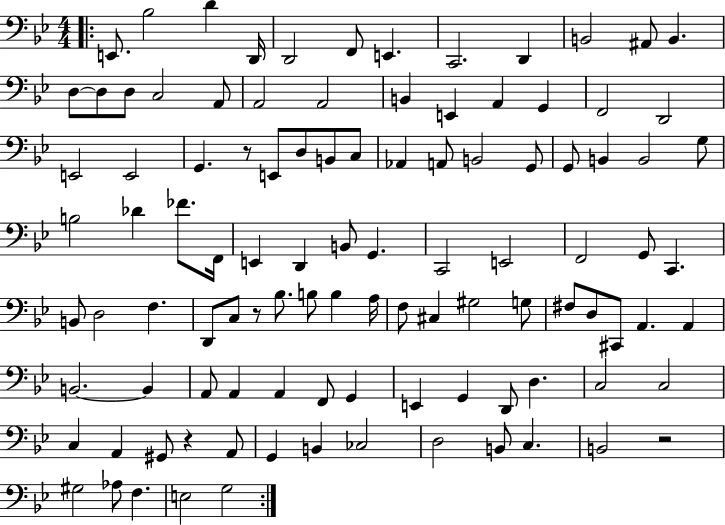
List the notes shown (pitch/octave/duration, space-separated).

E2/e. Bb3/h D4/q D2/s D2/h F2/e E2/q. C2/h. D2/q B2/h A#2/e B2/q. D3/e D3/e D3/e C3/h A2/e A2/h A2/h B2/q E2/q A2/q G2/q F2/h D2/h E2/h E2/h G2/q. R/e E2/e D3/e B2/e C3/e Ab2/q A2/e B2/h G2/e G2/e B2/q B2/h G3/e B3/h Db4/q Fb4/e. F2/s E2/q D2/q B2/e G2/q. C2/h E2/h F2/h G2/e C2/q. B2/e D3/h F3/q. D2/e C3/e R/e Bb3/e. B3/e B3/q A3/s F3/e C#3/q G#3/h G3/e F#3/e D3/e C#2/e A2/q. A2/q B2/h. B2/q A2/e A2/q A2/q F2/e G2/q E2/q G2/q D2/e D3/q. C3/h C3/h C3/q A2/q G#2/e R/q A2/e G2/q B2/q Cb3/h D3/h B2/e C3/q. B2/h R/h G#3/h Ab3/e F3/q. E3/h G3/h